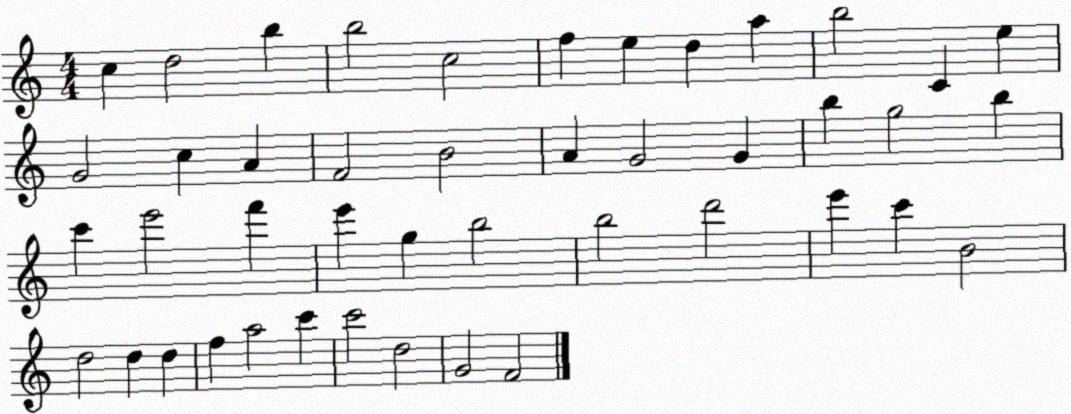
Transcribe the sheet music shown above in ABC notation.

X:1
T:
M:4/4
L:1/8
K:C
c2 d4 b2 | b4 c4 | f2 e2 d2 a2 | b4 C2 e2 |
G4 c2 A2 | F4 B4 | A2 G4 G2 | b2 g4 b2 |
c'2 e'4 f'2 | e'2 g2 b4 | b4 d'4 | e'2 c'2 B4 |
d4 d2 d2 | f2 a4 c'2 | c'4 d4 | G4 F4 |]